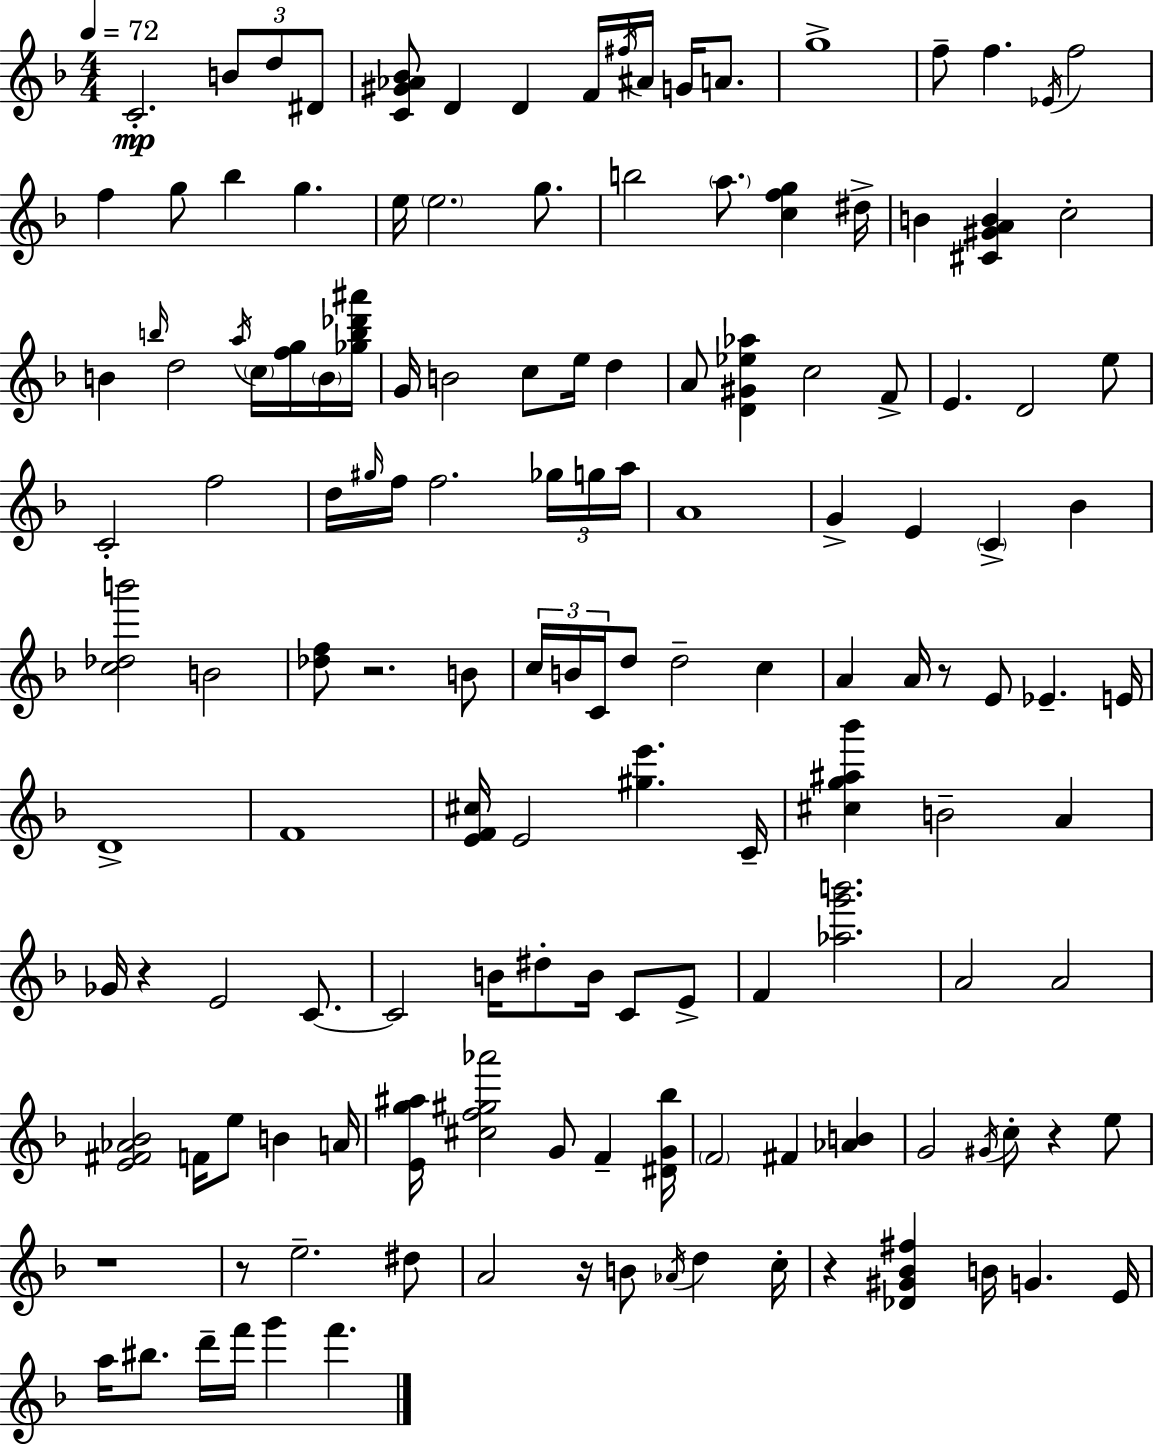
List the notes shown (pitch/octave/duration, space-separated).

C4/h. 3(B4/e D5/e D#4/e) [C4,G#4,Ab4,Bb4]/e D4/q D4/q F4/s {F#5/s} A#4/s G4/s A4/e. G5/w F5/e F5/q. {Eb4/s} F5/h F5/q G5/e Bb5/q G5/q. E5/s E5/h. G5/e. B5/h A5/e. [C5,F5,G5]/q D#5/s B4/q [C#4,G#4,A4,B4]/q C5/h B4/q {B5/s} D5/h {A5/s} C5/s [F5,G5]/s B4/s [Gb5,B5,Db6,A#6]/s G4/s B4/h C5/e E5/s D5/q A4/e [D4,G#4,Eb5,Ab5]/q C5/h F4/e E4/q. D4/h E5/e C4/h F5/h D5/s {G#5/s} F5/s F5/h. 3(Gb5/s G5/s A5/s) A4/w G4/q E4/q C4/q Bb4/q [C5,Db5,B6]/h B4/h [Db5,F5]/e R/h. B4/e 3(C5/s B4/s C4/s) D5/e D5/h C5/q A4/q A4/s R/e E4/e Eb4/q. E4/s D4/w F4/w [E4,F4,C#5]/s E4/h [G#5,E6]/q. C4/s [C#5,G5,A#5,Bb6]/q B4/h A4/q Gb4/s R/q E4/h C4/e. C4/h B4/s D#5/e B4/s C4/e E4/e F4/q [Ab5,G6,B6]/h. A4/h A4/h [E4,F#4,Ab4,Bb4]/h F4/s E5/e B4/q A4/s [E4,G5,A#5]/s [C#5,F5,G#5,Ab6]/h G4/e F4/q [D#4,G4,Bb5]/s F4/h F#4/q [Ab4,B4]/q G4/h {G#4/s} C5/e R/q E5/e R/w R/e E5/h. D#5/e A4/h R/s B4/e {Ab4/s} D5/q C5/s R/q [Db4,G#4,Bb4,F#5]/q B4/s G4/q. E4/s A5/s B#5/e. D6/s F6/s G6/q F6/q.